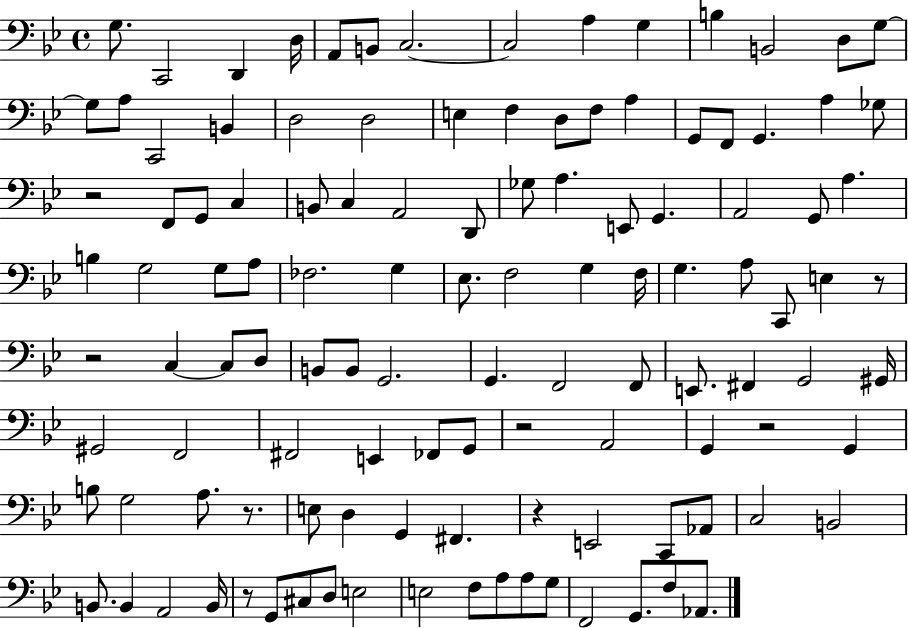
G3/e. C2/h D2/q D3/s A2/e B2/e C3/h. C3/h A3/q G3/q B3/q B2/h D3/e G3/e G3/e A3/e C2/h B2/q D3/h D3/h E3/q F3/q D3/e F3/e A3/q G2/e F2/e G2/q. A3/q Gb3/e R/h F2/e G2/e C3/q B2/e C3/q A2/h D2/e Gb3/e A3/q. E2/e G2/q. A2/h G2/e A3/q. B3/q G3/h G3/e A3/e Fb3/h. G3/q Eb3/e. F3/h G3/q F3/s G3/q. A3/e C2/e E3/q R/e R/h C3/q C3/e D3/e B2/e B2/e G2/h. G2/q. F2/h F2/e E2/e. F#2/q G2/h G#2/s G#2/h F2/h F#2/h E2/q Fb2/e G2/e R/h A2/h G2/q R/h G2/q B3/e G3/h A3/e. R/e. E3/e D3/q G2/q F#2/q. R/q E2/h C2/e Ab2/e C3/h B2/h B2/e. B2/q A2/h B2/s R/e G2/e C#3/e D3/e E3/h E3/h F3/e A3/e A3/e G3/e F2/h G2/e. F3/e Ab2/e.